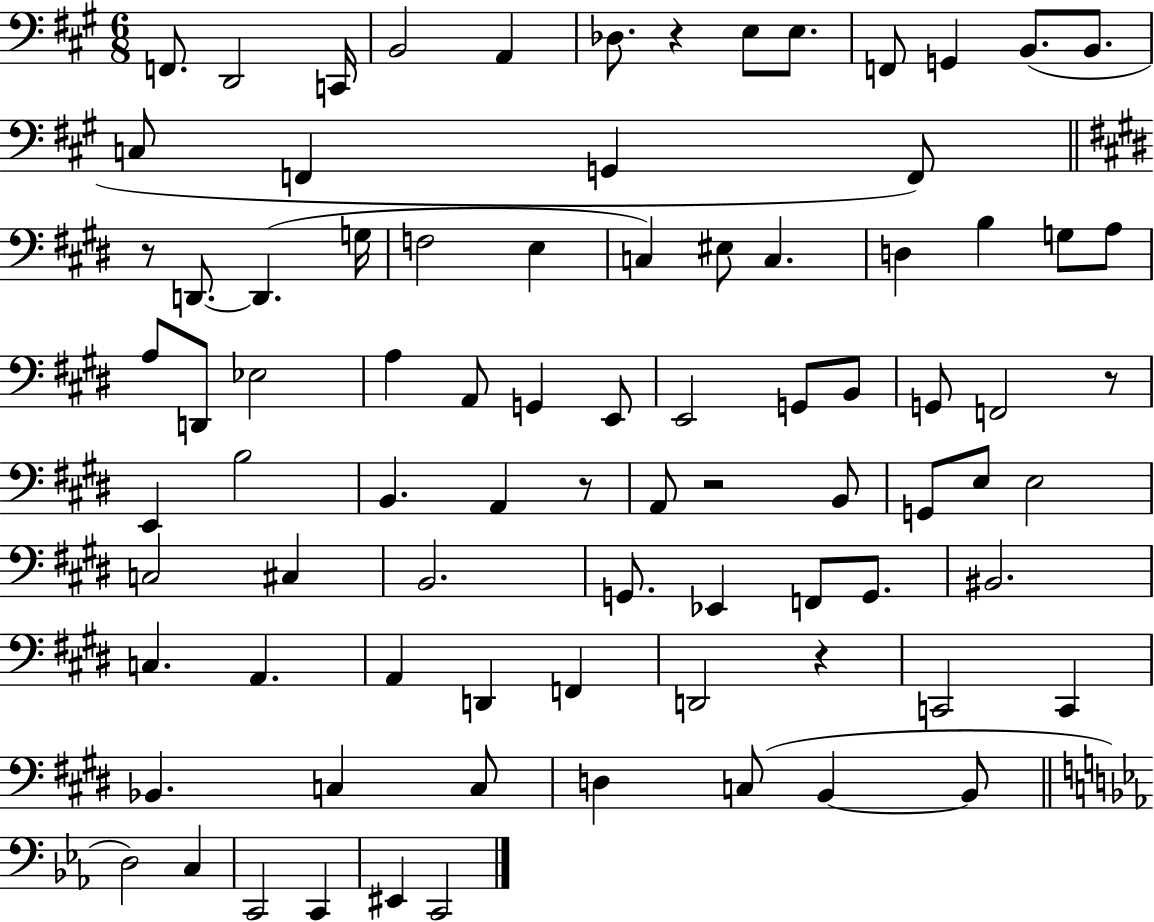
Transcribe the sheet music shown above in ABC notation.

X:1
T:
M:6/8
L:1/8
K:A clef=bass
=F,,3/2 D,,4 =C,,/2 | B,,4 A,,2 | _D,3/2 z2 E, E,3/2 | =F,, =G,,2 (B,,3/2 B,,3/2 |
=C, =F,,2 =G,,2 =F,,) ||
K:E clef=bass
z =D,,3/2- (=D,,3 =G,/2 | =F,4 E,2 | =C,2) ^E, =C,3 | =D,2 B,2 =G, A, |
A, =D,, _E,4 | A,2 A,, =G,,2 E,, | E,,4 =G,, B,, | =G,, =F,,4 z |
E,,2 B,4 | B,,3 A,,2 z | A,, z4 B,, | =G,, E, E,4 |
=C,4 ^C,2 | B,,6 | =G,,3/2 _E,,2 =F,, =G,,3/2 | ^B,,6 |
=C,3 A,,3 | A,,2 =D,,2 =F,,2 | =D,,4 z2 | =C,,4 =C,,2 |
_B,,3 =C,2 =C, | =D,2 (=C, B,,2- B,, ||
K:Eb clef=bass
D,4) C,2 | C,,4 C,,2 | ^E,,2 C,,4 |]